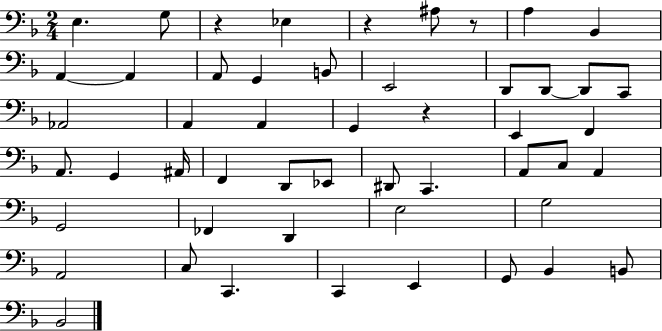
{
  \clef bass
  \numericTimeSignature
  \time 2/4
  \key f \major
  e4. g8 | r4 ees4 | r4 ais8 r8 | a4 bes,4 | \break a,4~ a,4 | a,8 g,4 b,8 | e,2 | d,8 d,8~ d,8 c,8 | \break aes,2 | a,4 a,4 | g,4 r4 | e,4 f,4 | \break a,8. g,4 ais,16 | f,4 d,8 ees,8 | dis,8 c,4. | a,8 c8 a,4 | \break g,2 | fes,4 d,4 | e2 | g2 | \break a,2 | c8 c,4. | c,4 e,4 | g,8 bes,4 b,8 | \break bes,2 | \bar "|."
}